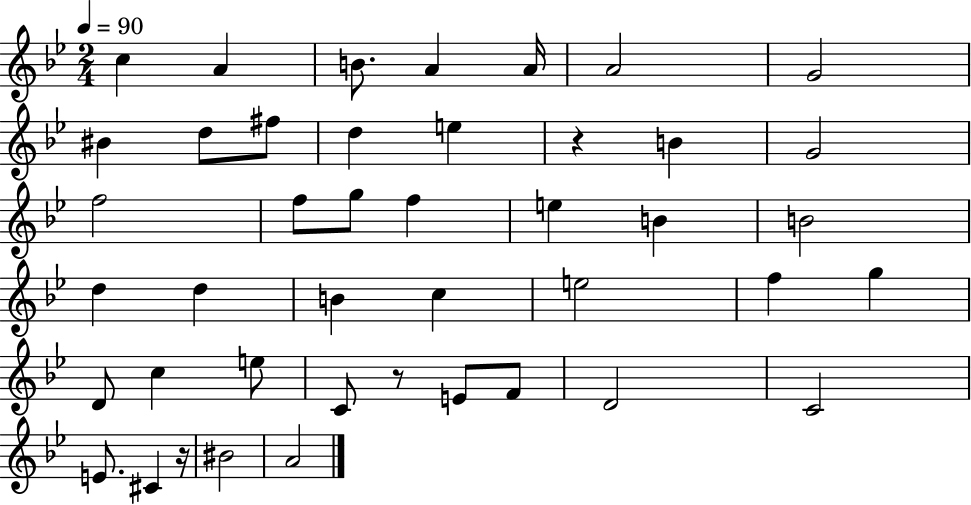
C5/q A4/q B4/e. A4/q A4/s A4/h G4/h B#4/q D5/e F#5/e D5/q E5/q R/q B4/q G4/h F5/h F5/e G5/e F5/q E5/q B4/q B4/h D5/q D5/q B4/q C5/q E5/h F5/q G5/q D4/e C5/q E5/e C4/e R/e E4/e F4/e D4/h C4/h E4/e. C#4/q R/s B#4/h A4/h